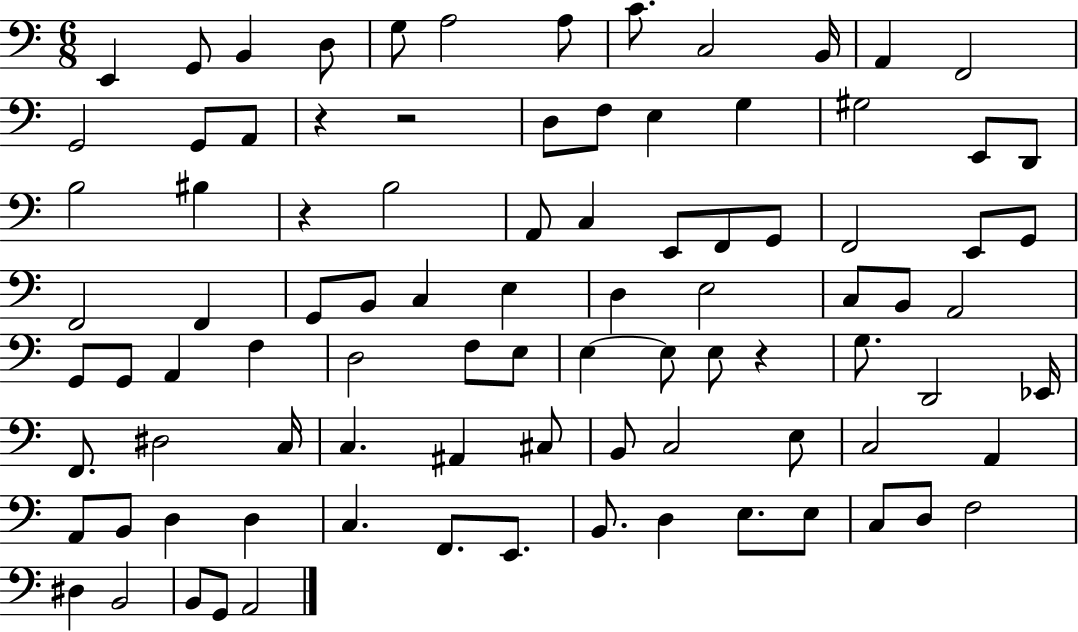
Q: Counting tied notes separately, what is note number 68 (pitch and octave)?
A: A2